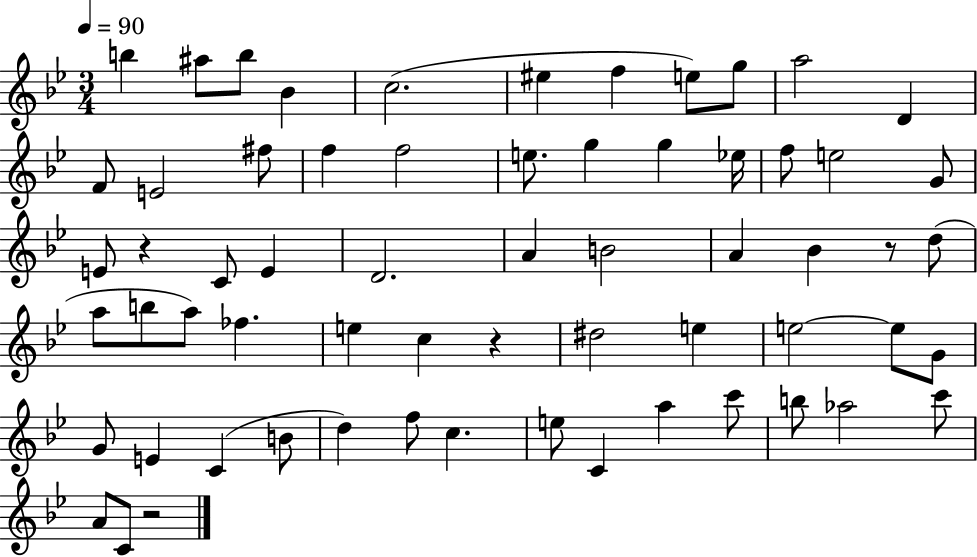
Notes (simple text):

B5/q A#5/e B5/e Bb4/q C5/h. E#5/q F5/q E5/e G5/e A5/h D4/q F4/e E4/h F#5/e F5/q F5/h E5/e. G5/q G5/q Eb5/s F5/e E5/h G4/e E4/e R/q C4/e E4/q D4/h. A4/q B4/h A4/q Bb4/q R/e D5/e A5/e B5/e A5/e Fb5/q. E5/q C5/q R/q D#5/h E5/q E5/h E5/e G4/e G4/e E4/q C4/q B4/e D5/q F5/e C5/q. E5/e C4/q A5/q C6/e B5/e Ab5/h C6/e A4/e C4/e R/h